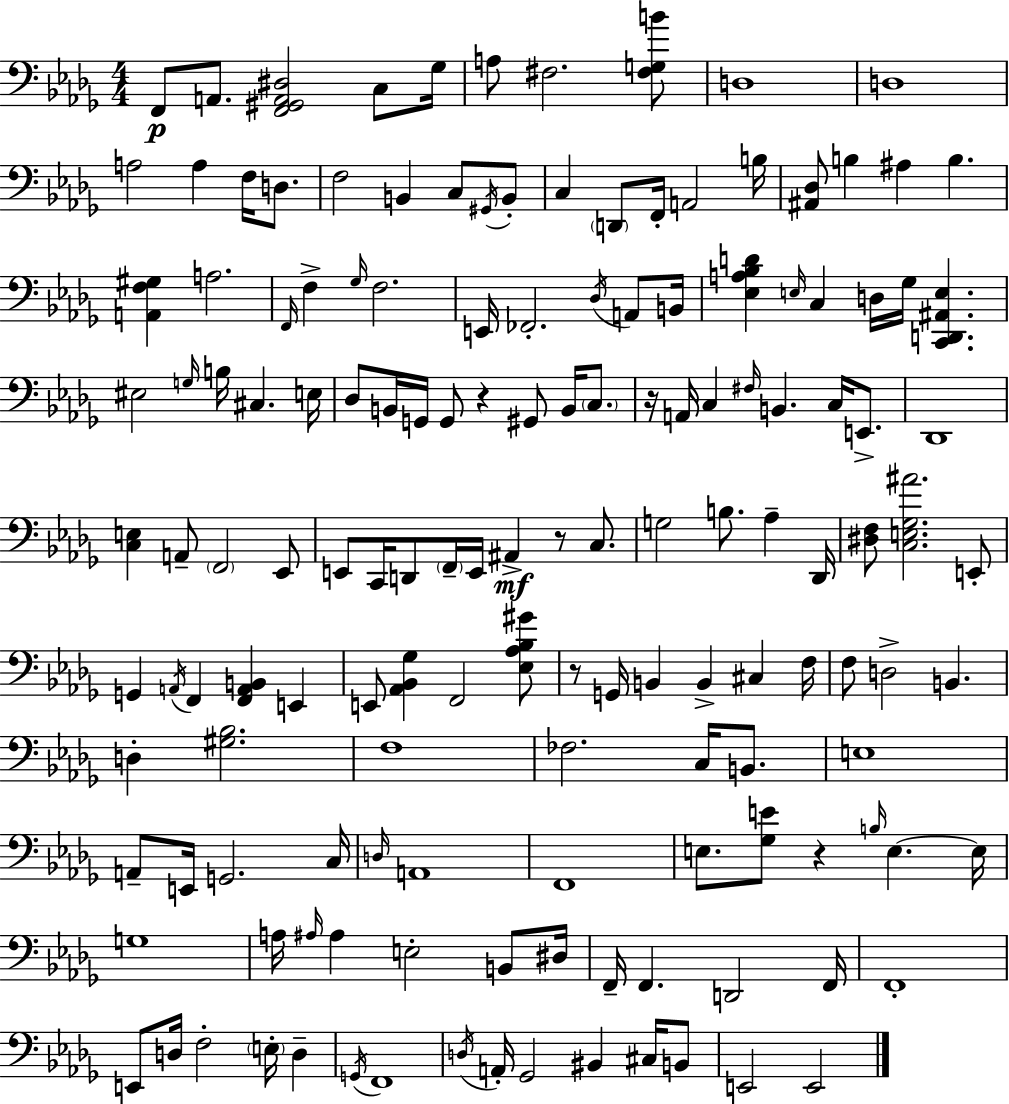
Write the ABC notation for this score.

X:1
T:
M:4/4
L:1/8
K:Bbm clef=bass
!p!F,, =A,,3/2 [F,,^G,,=A,,^D,]4 C, _G,/2 | =A, ^F,6 [^F,=G,=B] | =D,8 | =D,8 |
=A,4 =A,2 F,/2 =D,3/2 | F,4 =B,,2 C, {/^G,,/2} .=B,, | C,2 =D,, .F,,/2 =A,,4 =B,/2 | [^A,,D,] =B,2 ^A,2 =B,3 |
[=A,,F,^G,]2 =A,6 | {F,,/2} !accent!F,2 {G,/2} F,6 | =E,,/2 ._F,,6 {/D,/2} =A,, =B,,/2 | [E,=A,B,=D]2 {=E,/2} C,2 =D,/2 G,/2 [C,,=D,,^A,,=E,]3 |
^E,4 {=G,/2} =B,/2 ^C,3 =E,/2 | D, =B,,/2 =G,,/2 =G,, z2 ^G,, =B,,/2 C,3/2 | z/2 =A,,/2 C,2 {^F,/2} =B,,3 C,/2 !accent!=E,,3/2 | D,,8 |
[C,=E,]2 !tenuto!=A,, F,,4 _E,, | =E,, C,,/2 =D,, !tenuto!F,,/2 =E,,/2 !mf!!accent!^A,,2 z C,3/2 | =G,4 =B,3/2 !tenuto!A,2 D,,/2 | [^D,F,] [C,=E,G,^A]6 .=E,, |
=G,,2 {/=A,,/2} F,,2 [F,,=A,,=B,,]2 =E,,2 | =E,, [A,,B,,G,]2 F,,4 [_E,A,B,^G] | z =G,,/2 =B,,2 !accent!=B,,2 ^C,2 F,/2 | F, !accent!=D,4 =B,,3 |
.=D,2 [^G,B,]6 | F,8 | _F,6 C,/2 =B,,3/2 | =E,8 |
!tenuto!=A,, =E,,/2 =G,,6 C,/2 | {=D,/2} =A,,8 | F,,8 | =E,3/2 [G,=E] z2 {=B,/2} =E,3- =E,/2 |
=G,8 | =A,/2 {^A,/2} ^A,2 .=E,4 =B,, ^D,/2 | !tenuto!F,,/2 F,,3 =D,,4 F,,/2 | .F,,8 |
=E,, =D,/2 .F,4 .=E,/2 !tenuto!=D,2 | {/=G,,/2} F,,8 | {/=D,/2} .=A,,/2 G,,4 ^B,,2 ^C,/2 =B,, | =E,,4 =E,,4 |]